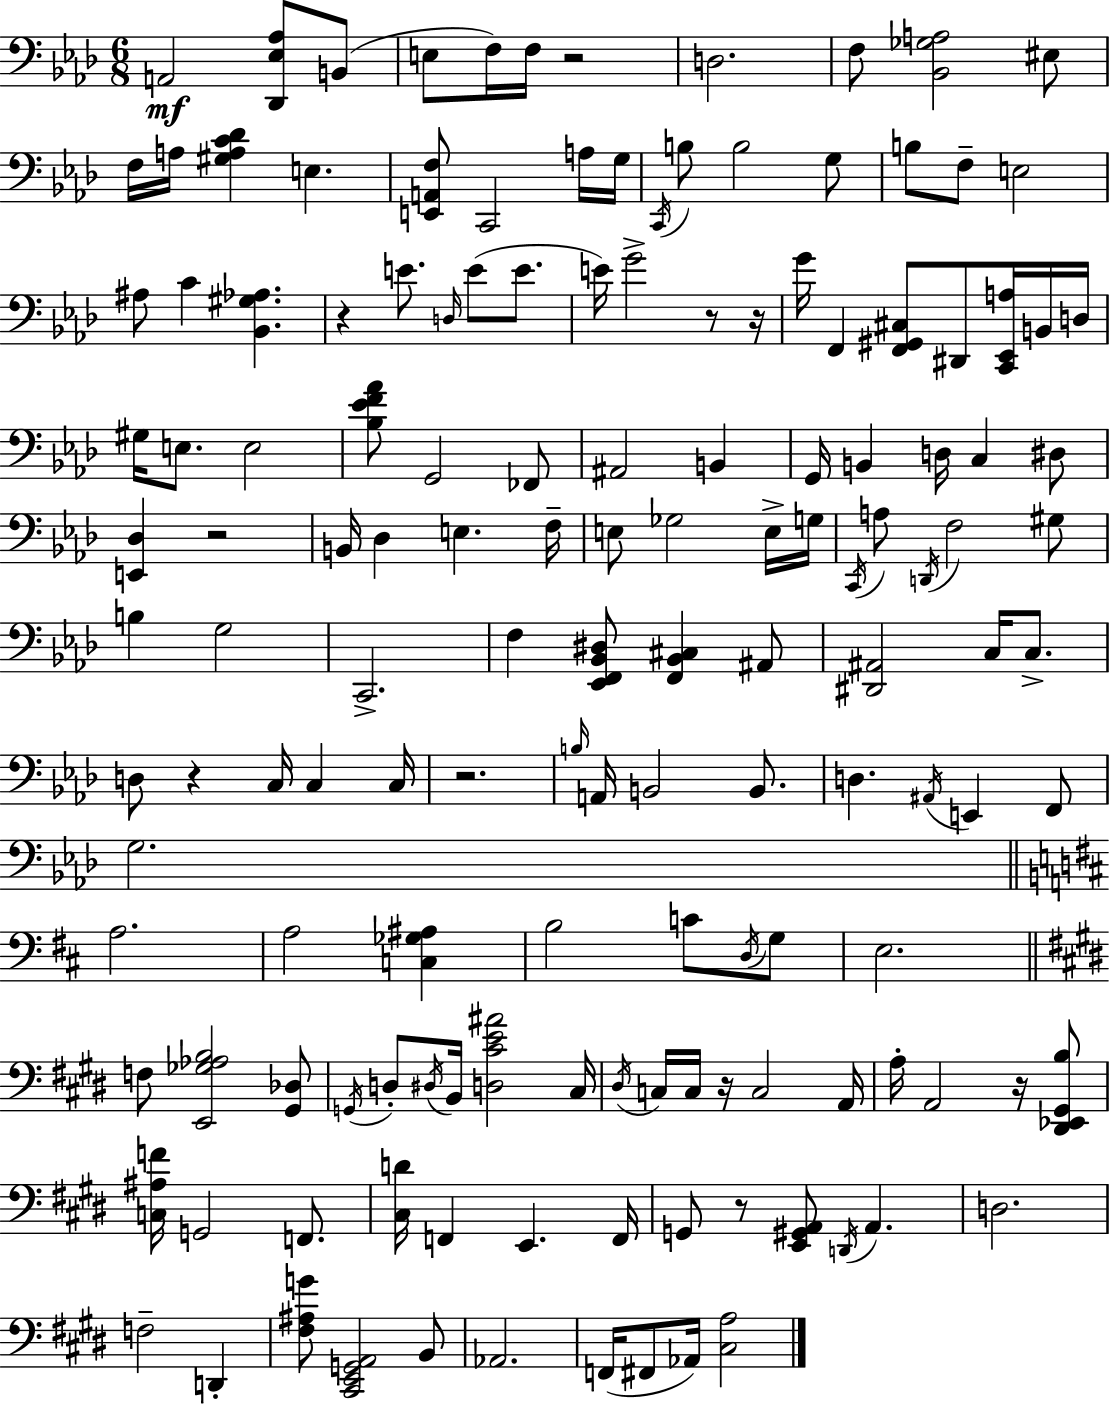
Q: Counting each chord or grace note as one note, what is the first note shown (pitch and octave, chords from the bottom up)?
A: A2